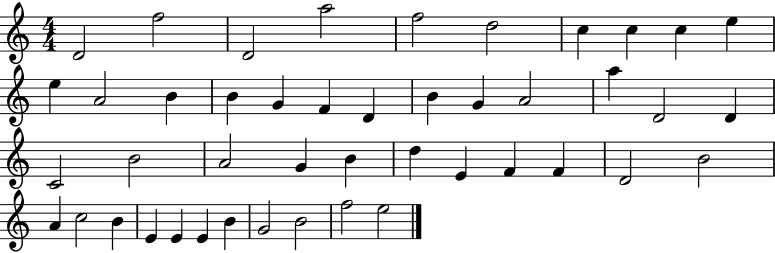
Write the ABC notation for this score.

X:1
T:
M:4/4
L:1/8
K:C
D4 f4 | D4 a4 | f4 d4 | c2 c2 c2 e2 |
e2 A4 B2 | B2 G2 F2 D2 | B2 G2 A4 | a2 D4 D2 |
C4 B4 | A4 G2 B2 | d2 E2 F2 F2 | D4 B4 |
A2 c4 B2 | E2 E2 E2 B2 | G4 B4 | f4 e4 |]